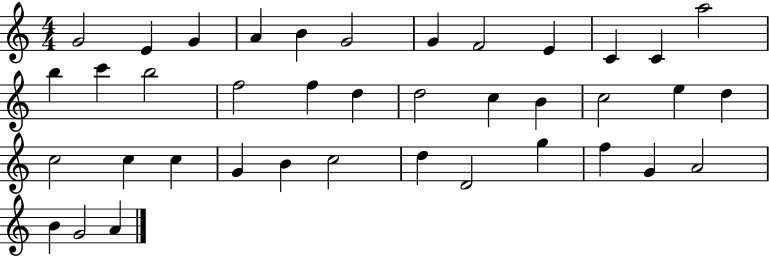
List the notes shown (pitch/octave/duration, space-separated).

G4/h E4/q G4/q A4/q B4/q G4/h G4/q F4/h E4/q C4/q C4/q A5/h B5/q C6/q B5/h F5/h F5/q D5/q D5/h C5/q B4/q C5/h E5/q D5/q C5/h C5/q C5/q G4/q B4/q C5/h D5/q D4/h G5/q F5/q G4/q A4/h B4/q G4/h A4/q